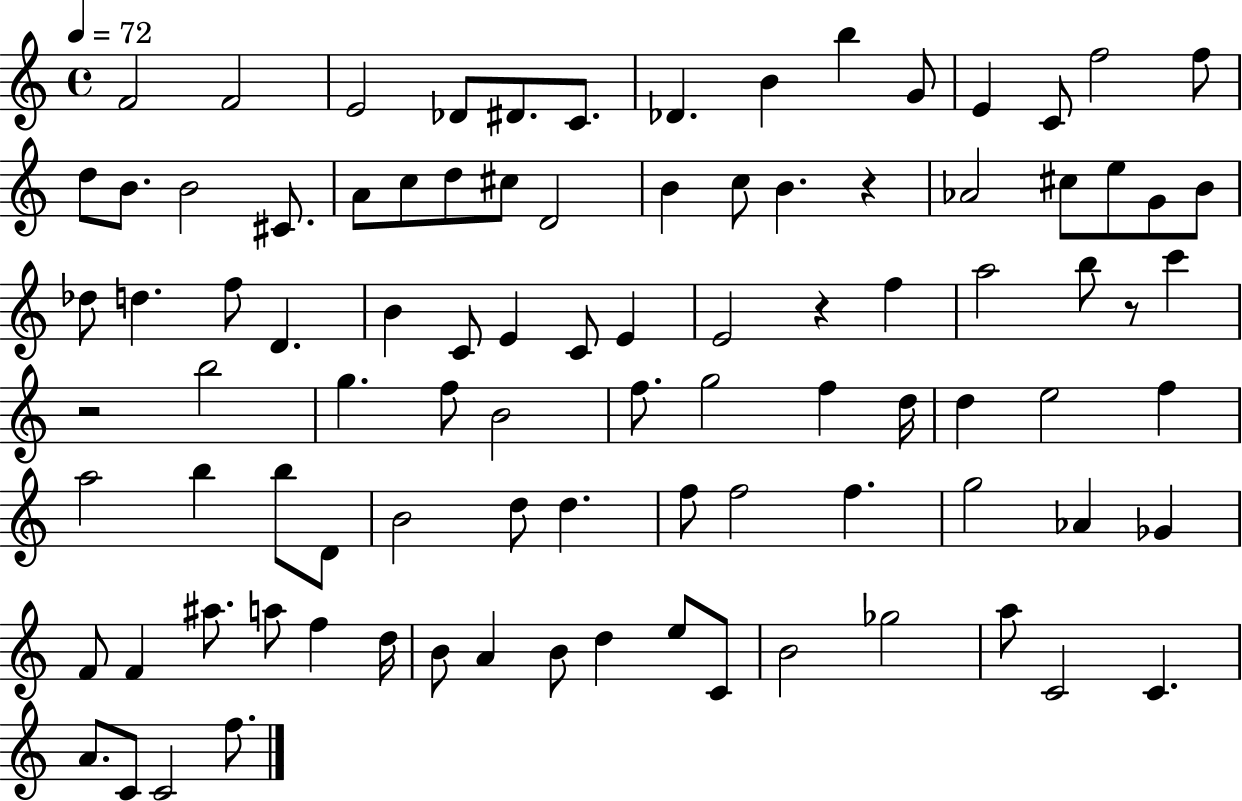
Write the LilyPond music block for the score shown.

{
  \clef treble
  \time 4/4
  \defaultTimeSignature
  \key c \major
  \tempo 4 = 72
  f'2 f'2 | e'2 des'8 dis'8. c'8. | des'4. b'4 b''4 g'8 | e'4 c'8 f''2 f''8 | \break d''8 b'8. b'2 cis'8. | a'8 c''8 d''8 cis''8 d'2 | b'4 c''8 b'4. r4 | aes'2 cis''8 e''8 g'8 b'8 | \break des''8 d''4. f''8 d'4. | b'4 c'8 e'4 c'8 e'4 | e'2 r4 f''4 | a''2 b''8 r8 c'''4 | \break r2 b''2 | g''4. f''8 b'2 | f''8. g''2 f''4 d''16 | d''4 e''2 f''4 | \break a''2 b''4 b''8 d'8 | b'2 d''8 d''4. | f''8 f''2 f''4. | g''2 aes'4 ges'4 | \break f'8 f'4 ais''8. a''8 f''4 d''16 | b'8 a'4 b'8 d''4 e''8 c'8 | b'2 ges''2 | a''8 c'2 c'4. | \break a'8. c'8 c'2 f''8. | \bar "|."
}